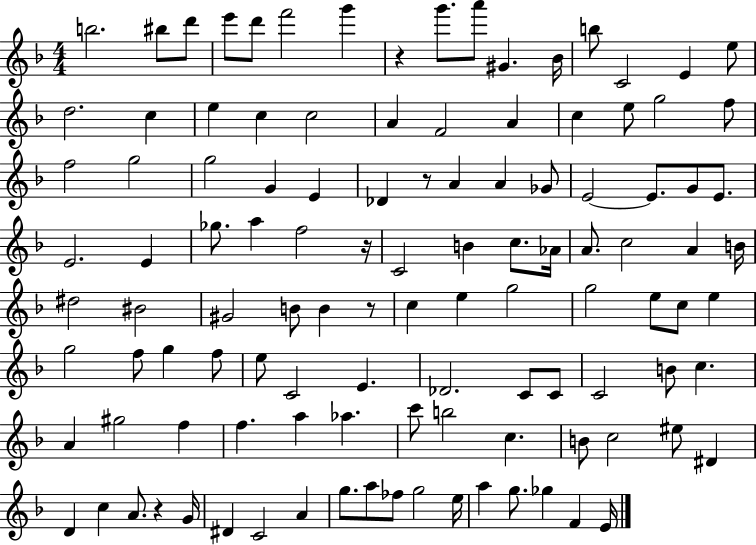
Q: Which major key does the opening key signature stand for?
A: F major